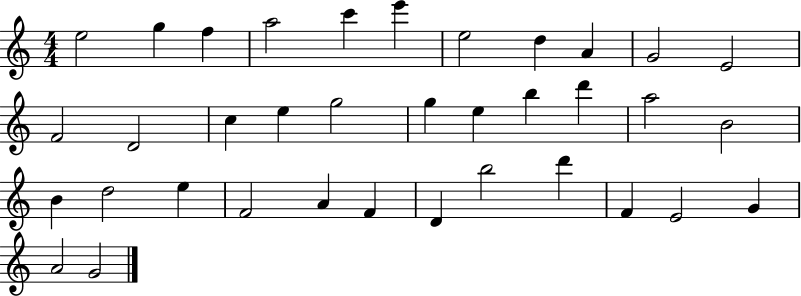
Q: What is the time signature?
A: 4/4